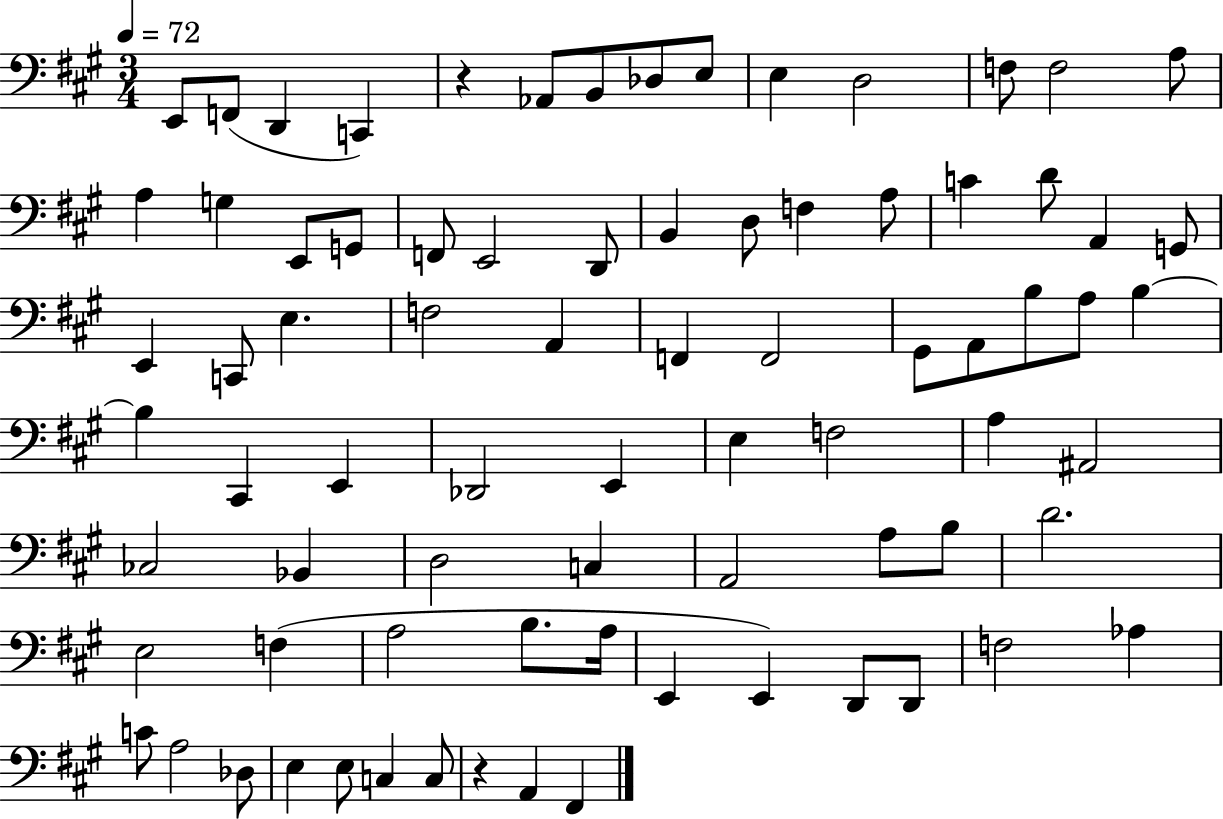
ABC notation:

X:1
T:
M:3/4
L:1/8
Q:1/4=72
K:A clef=bass
E,, (=F,, D,,2 =C,,2) | z2 _A,, B,, _D, E, | E,2 D,4 | =F, =F,4 A, |
A,2 =G,2 E,, =G,, | =F,, E,,4 D,, | B,,2 D, =F,2 A, | =C2 D A,,2 =G,, |
E,,2 =C,, E,3 | =F,4 A,,2 | =F,,2 =F,,4 | G,, A,, B, A, B,2- |
B,2 C,,2 E,,2 | _D,,4 E,,2 | E,2 =F,4 | A,2 ^A,,4 |
_C,4 _B,,2 | D,4 =C,2 | A,,4 A, B, | D6 |
E,4 (=F,2 | A,4 B,3/2 A,/2 | E,,2 E,,2) D,, D,, | =F,4 _A,2 |
=C A,4 _D, | E,2 E, =C,2 =C, | z2 A,,2 F,,2 |]